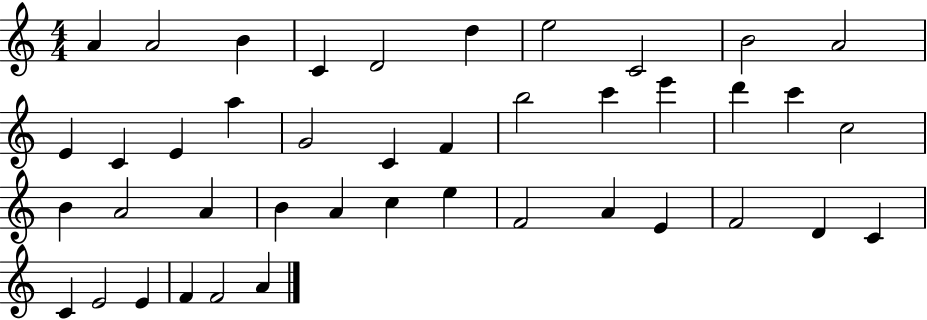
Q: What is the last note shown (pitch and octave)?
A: A4